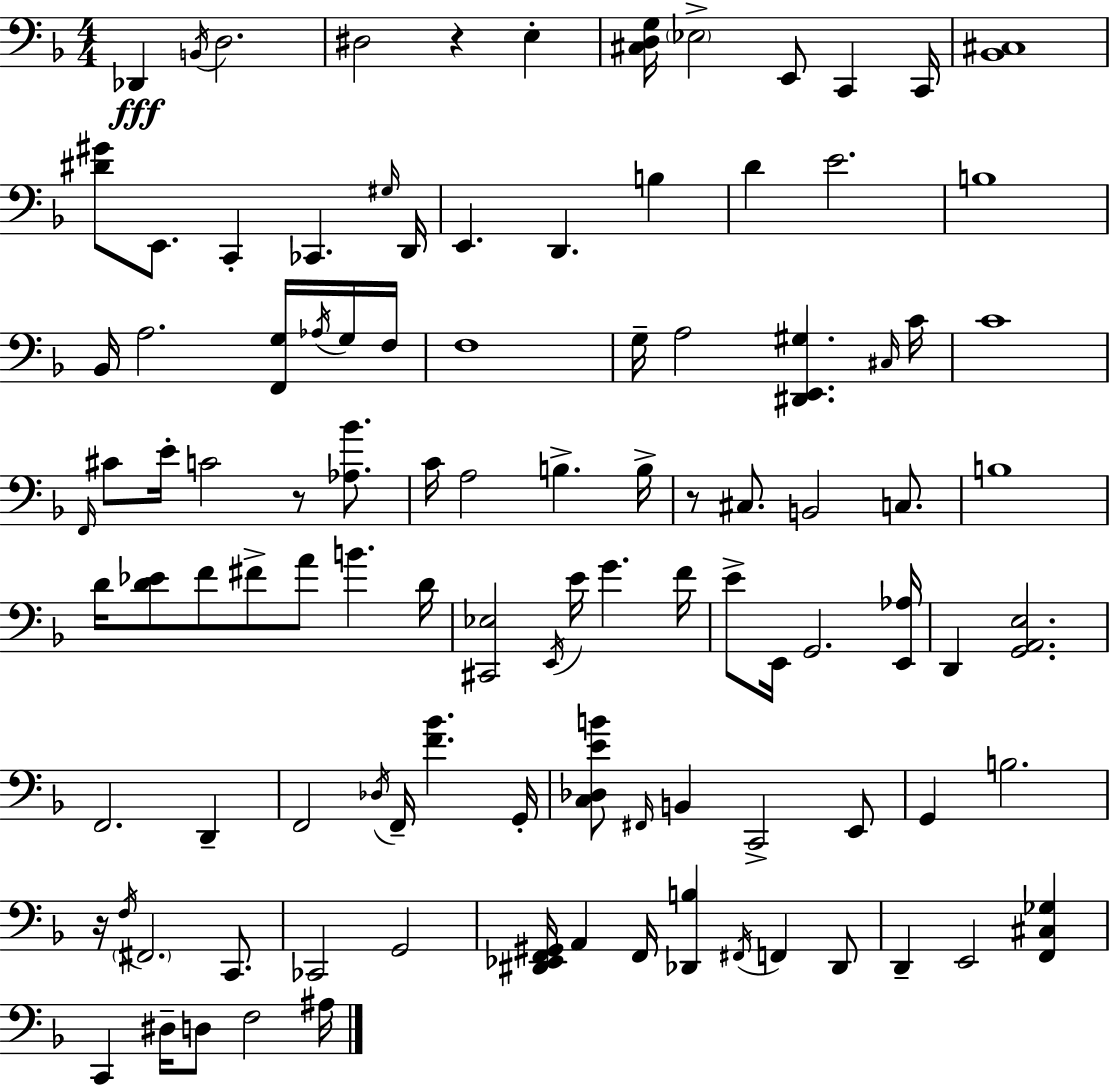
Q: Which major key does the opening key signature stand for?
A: F major